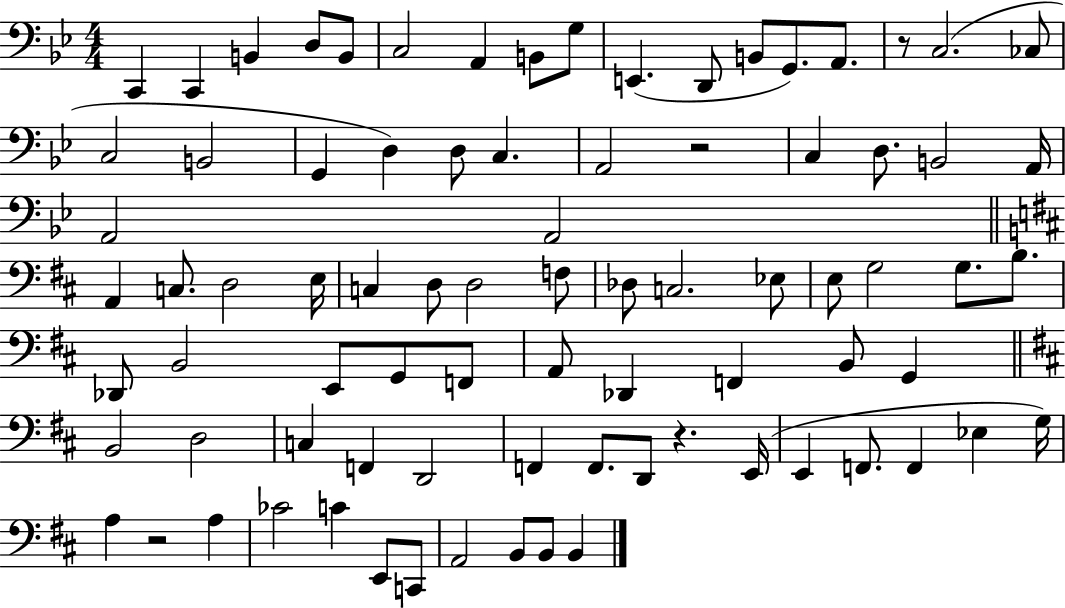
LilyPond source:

{
  \clef bass
  \numericTimeSignature
  \time 4/4
  \key bes \major
  c,4 c,4 b,4 d8 b,8 | c2 a,4 b,8 g8 | e,4.( d,8 b,8 g,8.) a,8. | r8 c2.( ces8 | \break c2 b,2 | g,4 d4) d8 c4. | a,2 r2 | c4 d8. b,2 a,16 | \break a,2 a,2 | \bar "||" \break \key d \major a,4 c8. d2 e16 | c4 d8 d2 f8 | des8 c2. ees8 | e8 g2 g8. b8. | \break des,8 b,2 e,8 g,8 f,8 | a,8 des,4 f,4 b,8 g,4 | \bar "||" \break \key b \minor b,2 d2 | c4 f,4 d,2 | f,4 f,8. d,8 r4. e,16( | e,4 f,8. f,4 ees4 g16) | \break a4 r2 a4 | ces'2 c'4 e,8 c,8 | a,2 b,8 b,8 b,4 | \bar "|."
}